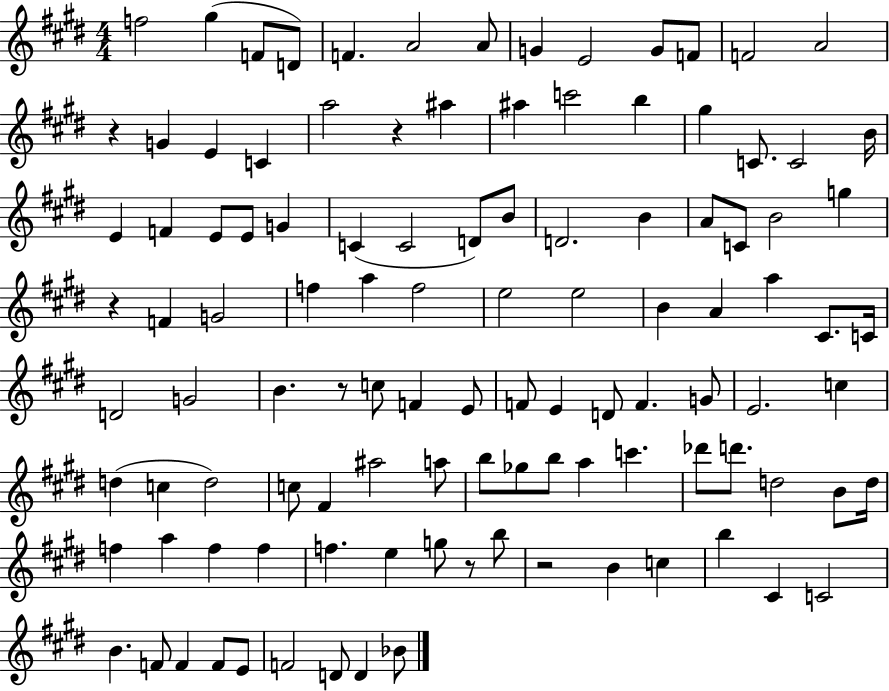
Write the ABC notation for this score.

X:1
T:
M:4/4
L:1/8
K:E
=f4 (g2 =F =D) | =F3 A4 A | =G2 E4 =G =F | =F4 A4 |
z2 =G2 E2 =C2 | a4 z2 ^a2 | ^a2 =c'4 b2 | g2 =C3/2 =C4 B/2 |
E2 =F2 E E =G2 | (=C2 =C4 =D) B | =D6 B2 | A =C B4 =g2 |
z2 =F2 =G4 | =f2 a2 =f4 | e4 e4 | B2 A2 a2 C3/2 =C/2 |
=D4 =G4 | B3 z =c =F2 E | =F E2 =D =F3 =G | E6 =c2 |
(=d2 =c2 =d4) | =c F2 ^a4 =a | b _g b a2 =c'3 | _d' =d'3/2 =d4 B =d/2 |
=f2 a2 =f2 =f2 | =f3 e2 =g z b | z4 B2 =c2 | b2 C2 =C4 |
B3 =F =F2 =F E | =F4 =D =D2 _B |]